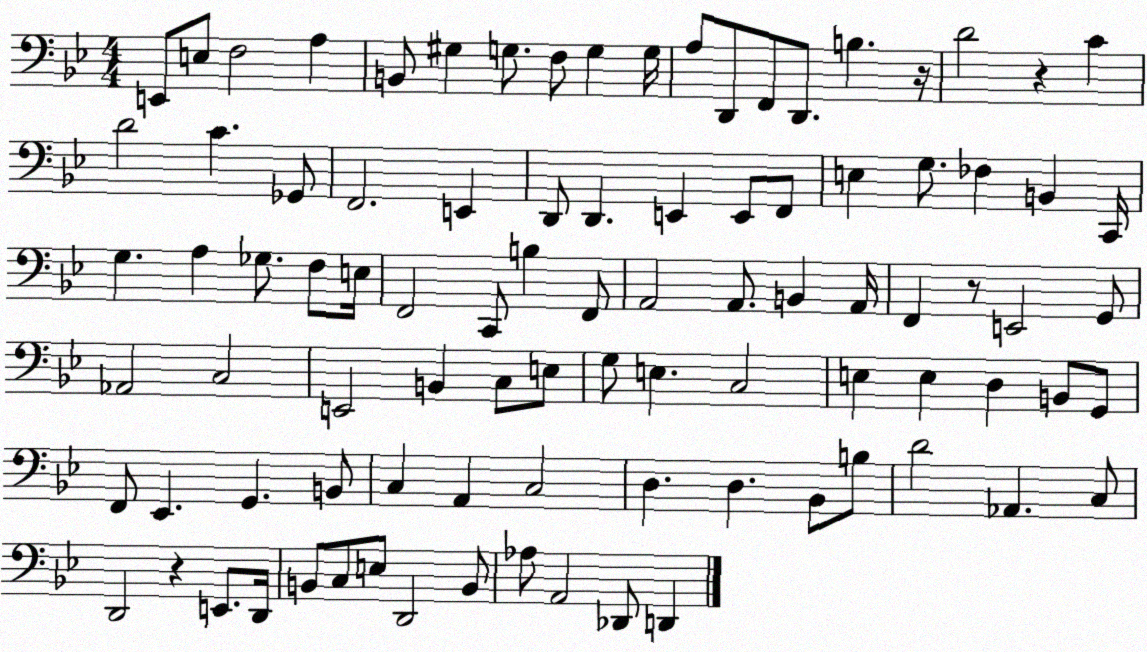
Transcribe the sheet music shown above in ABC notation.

X:1
T:
M:4/4
L:1/8
K:Bb clef=bass
=E,, =E, F,4 A,2 | =B,, ^G,2 =G,3/2 F, =G,2 =G,/2 | A, D,, F,, D,,3/2 =B,3 z/2 | D4 z2 C2 |
D4 C3 _G,, | F,,6 =E,,2 | D,, D,,3 =E,,2 =E,, F,, | =E,2 G,3/2 _F,2 =B,,2 C,,/2 |
G,3 A,2 _G,3/2 F, =E,/2 | F,,4 C,, =B,2 F,, | A,,4 A,,3/2 =B,,2 A,,/2 | F,,2 z =E,,4 G,, |
_A,,4 C,4 | =E,,4 =B,,2 C, =E, | G, =E,3 C,4 | =E,2 =E,2 D,2 =B,, G,, |
F,, E,,3 G,,3 =B,, | C,2 A,,2 C,4 | D,3 D,3 B,, =B, | D4 _A,,3 C, |
D,,4 z2 =E,,3/2 D,,/2 | =B,, C, =E, D,,4 =B,, | _A, =A,,4 _D,, =D,,2 |]